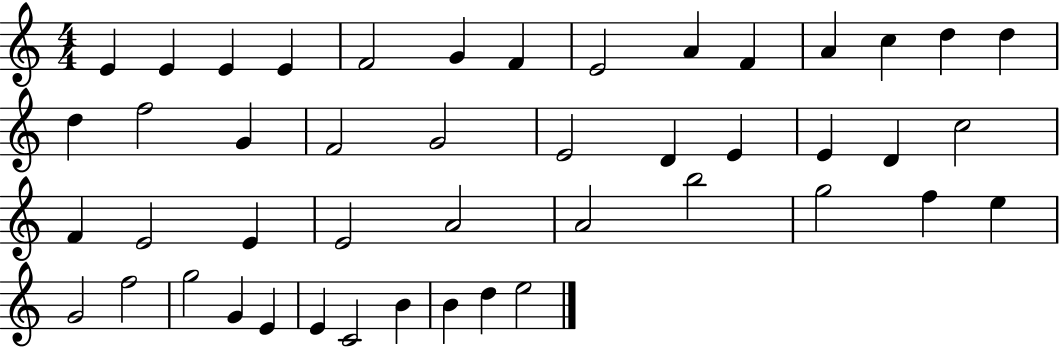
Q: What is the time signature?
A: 4/4